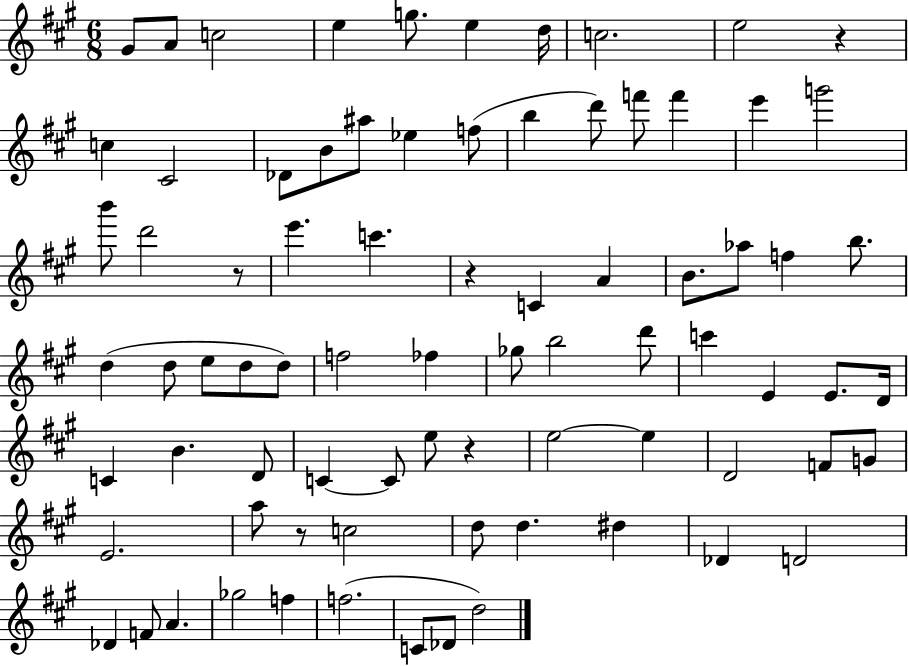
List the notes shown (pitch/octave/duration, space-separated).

G#4/e A4/e C5/h E5/q G5/e. E5/q D5/s C5/h. E5/h R/q C5/q C#4/h Db4/e B4/e A#5/e Eb5/q F5/e B5/q D6/e F6/e F6/q E6/q G6/h B6/e D6/h R/e E6/q. C6/q. R/q C4/q A4/q B4/e. Ab5/e F5/q B5/e. D5/q D5/e E5/e D5/e D5/e F5/h Fb5/q Gb5/e B5/h D6/e C6/q E4/q E4/e. D4/s C4/q B4/q. D4/e C4/q C4/e E5/e R/q E5/h E5/q D4/h F4/e G4/e E4/h. A5/e R/e C5/h D5/e D5/q. D#5/q Db4/q D4/h Db4/q F4/e A4/q. Gb5/h F5/q F5/h. C4/e Db4/e D5/h